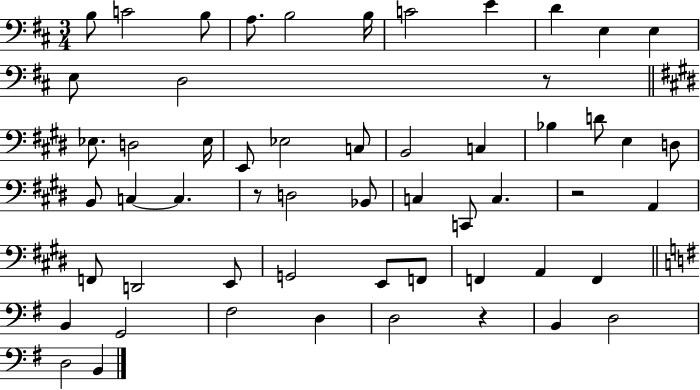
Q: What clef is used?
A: bass